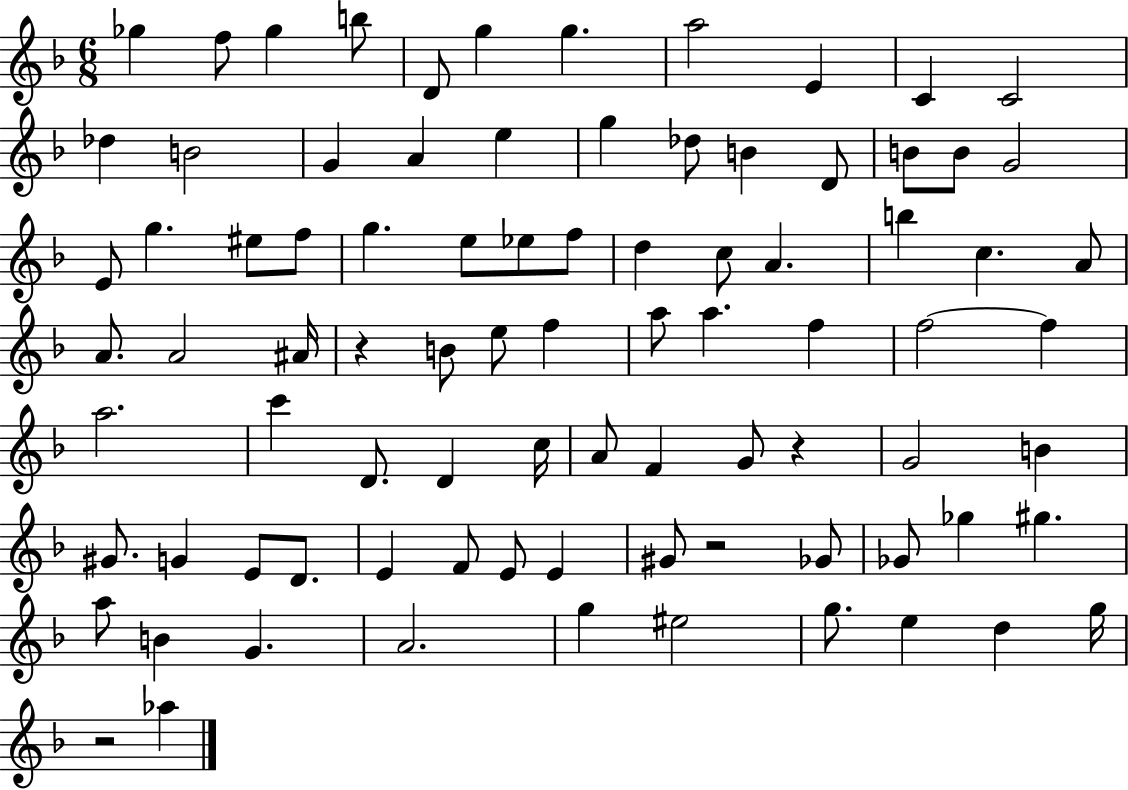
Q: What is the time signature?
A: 6/8